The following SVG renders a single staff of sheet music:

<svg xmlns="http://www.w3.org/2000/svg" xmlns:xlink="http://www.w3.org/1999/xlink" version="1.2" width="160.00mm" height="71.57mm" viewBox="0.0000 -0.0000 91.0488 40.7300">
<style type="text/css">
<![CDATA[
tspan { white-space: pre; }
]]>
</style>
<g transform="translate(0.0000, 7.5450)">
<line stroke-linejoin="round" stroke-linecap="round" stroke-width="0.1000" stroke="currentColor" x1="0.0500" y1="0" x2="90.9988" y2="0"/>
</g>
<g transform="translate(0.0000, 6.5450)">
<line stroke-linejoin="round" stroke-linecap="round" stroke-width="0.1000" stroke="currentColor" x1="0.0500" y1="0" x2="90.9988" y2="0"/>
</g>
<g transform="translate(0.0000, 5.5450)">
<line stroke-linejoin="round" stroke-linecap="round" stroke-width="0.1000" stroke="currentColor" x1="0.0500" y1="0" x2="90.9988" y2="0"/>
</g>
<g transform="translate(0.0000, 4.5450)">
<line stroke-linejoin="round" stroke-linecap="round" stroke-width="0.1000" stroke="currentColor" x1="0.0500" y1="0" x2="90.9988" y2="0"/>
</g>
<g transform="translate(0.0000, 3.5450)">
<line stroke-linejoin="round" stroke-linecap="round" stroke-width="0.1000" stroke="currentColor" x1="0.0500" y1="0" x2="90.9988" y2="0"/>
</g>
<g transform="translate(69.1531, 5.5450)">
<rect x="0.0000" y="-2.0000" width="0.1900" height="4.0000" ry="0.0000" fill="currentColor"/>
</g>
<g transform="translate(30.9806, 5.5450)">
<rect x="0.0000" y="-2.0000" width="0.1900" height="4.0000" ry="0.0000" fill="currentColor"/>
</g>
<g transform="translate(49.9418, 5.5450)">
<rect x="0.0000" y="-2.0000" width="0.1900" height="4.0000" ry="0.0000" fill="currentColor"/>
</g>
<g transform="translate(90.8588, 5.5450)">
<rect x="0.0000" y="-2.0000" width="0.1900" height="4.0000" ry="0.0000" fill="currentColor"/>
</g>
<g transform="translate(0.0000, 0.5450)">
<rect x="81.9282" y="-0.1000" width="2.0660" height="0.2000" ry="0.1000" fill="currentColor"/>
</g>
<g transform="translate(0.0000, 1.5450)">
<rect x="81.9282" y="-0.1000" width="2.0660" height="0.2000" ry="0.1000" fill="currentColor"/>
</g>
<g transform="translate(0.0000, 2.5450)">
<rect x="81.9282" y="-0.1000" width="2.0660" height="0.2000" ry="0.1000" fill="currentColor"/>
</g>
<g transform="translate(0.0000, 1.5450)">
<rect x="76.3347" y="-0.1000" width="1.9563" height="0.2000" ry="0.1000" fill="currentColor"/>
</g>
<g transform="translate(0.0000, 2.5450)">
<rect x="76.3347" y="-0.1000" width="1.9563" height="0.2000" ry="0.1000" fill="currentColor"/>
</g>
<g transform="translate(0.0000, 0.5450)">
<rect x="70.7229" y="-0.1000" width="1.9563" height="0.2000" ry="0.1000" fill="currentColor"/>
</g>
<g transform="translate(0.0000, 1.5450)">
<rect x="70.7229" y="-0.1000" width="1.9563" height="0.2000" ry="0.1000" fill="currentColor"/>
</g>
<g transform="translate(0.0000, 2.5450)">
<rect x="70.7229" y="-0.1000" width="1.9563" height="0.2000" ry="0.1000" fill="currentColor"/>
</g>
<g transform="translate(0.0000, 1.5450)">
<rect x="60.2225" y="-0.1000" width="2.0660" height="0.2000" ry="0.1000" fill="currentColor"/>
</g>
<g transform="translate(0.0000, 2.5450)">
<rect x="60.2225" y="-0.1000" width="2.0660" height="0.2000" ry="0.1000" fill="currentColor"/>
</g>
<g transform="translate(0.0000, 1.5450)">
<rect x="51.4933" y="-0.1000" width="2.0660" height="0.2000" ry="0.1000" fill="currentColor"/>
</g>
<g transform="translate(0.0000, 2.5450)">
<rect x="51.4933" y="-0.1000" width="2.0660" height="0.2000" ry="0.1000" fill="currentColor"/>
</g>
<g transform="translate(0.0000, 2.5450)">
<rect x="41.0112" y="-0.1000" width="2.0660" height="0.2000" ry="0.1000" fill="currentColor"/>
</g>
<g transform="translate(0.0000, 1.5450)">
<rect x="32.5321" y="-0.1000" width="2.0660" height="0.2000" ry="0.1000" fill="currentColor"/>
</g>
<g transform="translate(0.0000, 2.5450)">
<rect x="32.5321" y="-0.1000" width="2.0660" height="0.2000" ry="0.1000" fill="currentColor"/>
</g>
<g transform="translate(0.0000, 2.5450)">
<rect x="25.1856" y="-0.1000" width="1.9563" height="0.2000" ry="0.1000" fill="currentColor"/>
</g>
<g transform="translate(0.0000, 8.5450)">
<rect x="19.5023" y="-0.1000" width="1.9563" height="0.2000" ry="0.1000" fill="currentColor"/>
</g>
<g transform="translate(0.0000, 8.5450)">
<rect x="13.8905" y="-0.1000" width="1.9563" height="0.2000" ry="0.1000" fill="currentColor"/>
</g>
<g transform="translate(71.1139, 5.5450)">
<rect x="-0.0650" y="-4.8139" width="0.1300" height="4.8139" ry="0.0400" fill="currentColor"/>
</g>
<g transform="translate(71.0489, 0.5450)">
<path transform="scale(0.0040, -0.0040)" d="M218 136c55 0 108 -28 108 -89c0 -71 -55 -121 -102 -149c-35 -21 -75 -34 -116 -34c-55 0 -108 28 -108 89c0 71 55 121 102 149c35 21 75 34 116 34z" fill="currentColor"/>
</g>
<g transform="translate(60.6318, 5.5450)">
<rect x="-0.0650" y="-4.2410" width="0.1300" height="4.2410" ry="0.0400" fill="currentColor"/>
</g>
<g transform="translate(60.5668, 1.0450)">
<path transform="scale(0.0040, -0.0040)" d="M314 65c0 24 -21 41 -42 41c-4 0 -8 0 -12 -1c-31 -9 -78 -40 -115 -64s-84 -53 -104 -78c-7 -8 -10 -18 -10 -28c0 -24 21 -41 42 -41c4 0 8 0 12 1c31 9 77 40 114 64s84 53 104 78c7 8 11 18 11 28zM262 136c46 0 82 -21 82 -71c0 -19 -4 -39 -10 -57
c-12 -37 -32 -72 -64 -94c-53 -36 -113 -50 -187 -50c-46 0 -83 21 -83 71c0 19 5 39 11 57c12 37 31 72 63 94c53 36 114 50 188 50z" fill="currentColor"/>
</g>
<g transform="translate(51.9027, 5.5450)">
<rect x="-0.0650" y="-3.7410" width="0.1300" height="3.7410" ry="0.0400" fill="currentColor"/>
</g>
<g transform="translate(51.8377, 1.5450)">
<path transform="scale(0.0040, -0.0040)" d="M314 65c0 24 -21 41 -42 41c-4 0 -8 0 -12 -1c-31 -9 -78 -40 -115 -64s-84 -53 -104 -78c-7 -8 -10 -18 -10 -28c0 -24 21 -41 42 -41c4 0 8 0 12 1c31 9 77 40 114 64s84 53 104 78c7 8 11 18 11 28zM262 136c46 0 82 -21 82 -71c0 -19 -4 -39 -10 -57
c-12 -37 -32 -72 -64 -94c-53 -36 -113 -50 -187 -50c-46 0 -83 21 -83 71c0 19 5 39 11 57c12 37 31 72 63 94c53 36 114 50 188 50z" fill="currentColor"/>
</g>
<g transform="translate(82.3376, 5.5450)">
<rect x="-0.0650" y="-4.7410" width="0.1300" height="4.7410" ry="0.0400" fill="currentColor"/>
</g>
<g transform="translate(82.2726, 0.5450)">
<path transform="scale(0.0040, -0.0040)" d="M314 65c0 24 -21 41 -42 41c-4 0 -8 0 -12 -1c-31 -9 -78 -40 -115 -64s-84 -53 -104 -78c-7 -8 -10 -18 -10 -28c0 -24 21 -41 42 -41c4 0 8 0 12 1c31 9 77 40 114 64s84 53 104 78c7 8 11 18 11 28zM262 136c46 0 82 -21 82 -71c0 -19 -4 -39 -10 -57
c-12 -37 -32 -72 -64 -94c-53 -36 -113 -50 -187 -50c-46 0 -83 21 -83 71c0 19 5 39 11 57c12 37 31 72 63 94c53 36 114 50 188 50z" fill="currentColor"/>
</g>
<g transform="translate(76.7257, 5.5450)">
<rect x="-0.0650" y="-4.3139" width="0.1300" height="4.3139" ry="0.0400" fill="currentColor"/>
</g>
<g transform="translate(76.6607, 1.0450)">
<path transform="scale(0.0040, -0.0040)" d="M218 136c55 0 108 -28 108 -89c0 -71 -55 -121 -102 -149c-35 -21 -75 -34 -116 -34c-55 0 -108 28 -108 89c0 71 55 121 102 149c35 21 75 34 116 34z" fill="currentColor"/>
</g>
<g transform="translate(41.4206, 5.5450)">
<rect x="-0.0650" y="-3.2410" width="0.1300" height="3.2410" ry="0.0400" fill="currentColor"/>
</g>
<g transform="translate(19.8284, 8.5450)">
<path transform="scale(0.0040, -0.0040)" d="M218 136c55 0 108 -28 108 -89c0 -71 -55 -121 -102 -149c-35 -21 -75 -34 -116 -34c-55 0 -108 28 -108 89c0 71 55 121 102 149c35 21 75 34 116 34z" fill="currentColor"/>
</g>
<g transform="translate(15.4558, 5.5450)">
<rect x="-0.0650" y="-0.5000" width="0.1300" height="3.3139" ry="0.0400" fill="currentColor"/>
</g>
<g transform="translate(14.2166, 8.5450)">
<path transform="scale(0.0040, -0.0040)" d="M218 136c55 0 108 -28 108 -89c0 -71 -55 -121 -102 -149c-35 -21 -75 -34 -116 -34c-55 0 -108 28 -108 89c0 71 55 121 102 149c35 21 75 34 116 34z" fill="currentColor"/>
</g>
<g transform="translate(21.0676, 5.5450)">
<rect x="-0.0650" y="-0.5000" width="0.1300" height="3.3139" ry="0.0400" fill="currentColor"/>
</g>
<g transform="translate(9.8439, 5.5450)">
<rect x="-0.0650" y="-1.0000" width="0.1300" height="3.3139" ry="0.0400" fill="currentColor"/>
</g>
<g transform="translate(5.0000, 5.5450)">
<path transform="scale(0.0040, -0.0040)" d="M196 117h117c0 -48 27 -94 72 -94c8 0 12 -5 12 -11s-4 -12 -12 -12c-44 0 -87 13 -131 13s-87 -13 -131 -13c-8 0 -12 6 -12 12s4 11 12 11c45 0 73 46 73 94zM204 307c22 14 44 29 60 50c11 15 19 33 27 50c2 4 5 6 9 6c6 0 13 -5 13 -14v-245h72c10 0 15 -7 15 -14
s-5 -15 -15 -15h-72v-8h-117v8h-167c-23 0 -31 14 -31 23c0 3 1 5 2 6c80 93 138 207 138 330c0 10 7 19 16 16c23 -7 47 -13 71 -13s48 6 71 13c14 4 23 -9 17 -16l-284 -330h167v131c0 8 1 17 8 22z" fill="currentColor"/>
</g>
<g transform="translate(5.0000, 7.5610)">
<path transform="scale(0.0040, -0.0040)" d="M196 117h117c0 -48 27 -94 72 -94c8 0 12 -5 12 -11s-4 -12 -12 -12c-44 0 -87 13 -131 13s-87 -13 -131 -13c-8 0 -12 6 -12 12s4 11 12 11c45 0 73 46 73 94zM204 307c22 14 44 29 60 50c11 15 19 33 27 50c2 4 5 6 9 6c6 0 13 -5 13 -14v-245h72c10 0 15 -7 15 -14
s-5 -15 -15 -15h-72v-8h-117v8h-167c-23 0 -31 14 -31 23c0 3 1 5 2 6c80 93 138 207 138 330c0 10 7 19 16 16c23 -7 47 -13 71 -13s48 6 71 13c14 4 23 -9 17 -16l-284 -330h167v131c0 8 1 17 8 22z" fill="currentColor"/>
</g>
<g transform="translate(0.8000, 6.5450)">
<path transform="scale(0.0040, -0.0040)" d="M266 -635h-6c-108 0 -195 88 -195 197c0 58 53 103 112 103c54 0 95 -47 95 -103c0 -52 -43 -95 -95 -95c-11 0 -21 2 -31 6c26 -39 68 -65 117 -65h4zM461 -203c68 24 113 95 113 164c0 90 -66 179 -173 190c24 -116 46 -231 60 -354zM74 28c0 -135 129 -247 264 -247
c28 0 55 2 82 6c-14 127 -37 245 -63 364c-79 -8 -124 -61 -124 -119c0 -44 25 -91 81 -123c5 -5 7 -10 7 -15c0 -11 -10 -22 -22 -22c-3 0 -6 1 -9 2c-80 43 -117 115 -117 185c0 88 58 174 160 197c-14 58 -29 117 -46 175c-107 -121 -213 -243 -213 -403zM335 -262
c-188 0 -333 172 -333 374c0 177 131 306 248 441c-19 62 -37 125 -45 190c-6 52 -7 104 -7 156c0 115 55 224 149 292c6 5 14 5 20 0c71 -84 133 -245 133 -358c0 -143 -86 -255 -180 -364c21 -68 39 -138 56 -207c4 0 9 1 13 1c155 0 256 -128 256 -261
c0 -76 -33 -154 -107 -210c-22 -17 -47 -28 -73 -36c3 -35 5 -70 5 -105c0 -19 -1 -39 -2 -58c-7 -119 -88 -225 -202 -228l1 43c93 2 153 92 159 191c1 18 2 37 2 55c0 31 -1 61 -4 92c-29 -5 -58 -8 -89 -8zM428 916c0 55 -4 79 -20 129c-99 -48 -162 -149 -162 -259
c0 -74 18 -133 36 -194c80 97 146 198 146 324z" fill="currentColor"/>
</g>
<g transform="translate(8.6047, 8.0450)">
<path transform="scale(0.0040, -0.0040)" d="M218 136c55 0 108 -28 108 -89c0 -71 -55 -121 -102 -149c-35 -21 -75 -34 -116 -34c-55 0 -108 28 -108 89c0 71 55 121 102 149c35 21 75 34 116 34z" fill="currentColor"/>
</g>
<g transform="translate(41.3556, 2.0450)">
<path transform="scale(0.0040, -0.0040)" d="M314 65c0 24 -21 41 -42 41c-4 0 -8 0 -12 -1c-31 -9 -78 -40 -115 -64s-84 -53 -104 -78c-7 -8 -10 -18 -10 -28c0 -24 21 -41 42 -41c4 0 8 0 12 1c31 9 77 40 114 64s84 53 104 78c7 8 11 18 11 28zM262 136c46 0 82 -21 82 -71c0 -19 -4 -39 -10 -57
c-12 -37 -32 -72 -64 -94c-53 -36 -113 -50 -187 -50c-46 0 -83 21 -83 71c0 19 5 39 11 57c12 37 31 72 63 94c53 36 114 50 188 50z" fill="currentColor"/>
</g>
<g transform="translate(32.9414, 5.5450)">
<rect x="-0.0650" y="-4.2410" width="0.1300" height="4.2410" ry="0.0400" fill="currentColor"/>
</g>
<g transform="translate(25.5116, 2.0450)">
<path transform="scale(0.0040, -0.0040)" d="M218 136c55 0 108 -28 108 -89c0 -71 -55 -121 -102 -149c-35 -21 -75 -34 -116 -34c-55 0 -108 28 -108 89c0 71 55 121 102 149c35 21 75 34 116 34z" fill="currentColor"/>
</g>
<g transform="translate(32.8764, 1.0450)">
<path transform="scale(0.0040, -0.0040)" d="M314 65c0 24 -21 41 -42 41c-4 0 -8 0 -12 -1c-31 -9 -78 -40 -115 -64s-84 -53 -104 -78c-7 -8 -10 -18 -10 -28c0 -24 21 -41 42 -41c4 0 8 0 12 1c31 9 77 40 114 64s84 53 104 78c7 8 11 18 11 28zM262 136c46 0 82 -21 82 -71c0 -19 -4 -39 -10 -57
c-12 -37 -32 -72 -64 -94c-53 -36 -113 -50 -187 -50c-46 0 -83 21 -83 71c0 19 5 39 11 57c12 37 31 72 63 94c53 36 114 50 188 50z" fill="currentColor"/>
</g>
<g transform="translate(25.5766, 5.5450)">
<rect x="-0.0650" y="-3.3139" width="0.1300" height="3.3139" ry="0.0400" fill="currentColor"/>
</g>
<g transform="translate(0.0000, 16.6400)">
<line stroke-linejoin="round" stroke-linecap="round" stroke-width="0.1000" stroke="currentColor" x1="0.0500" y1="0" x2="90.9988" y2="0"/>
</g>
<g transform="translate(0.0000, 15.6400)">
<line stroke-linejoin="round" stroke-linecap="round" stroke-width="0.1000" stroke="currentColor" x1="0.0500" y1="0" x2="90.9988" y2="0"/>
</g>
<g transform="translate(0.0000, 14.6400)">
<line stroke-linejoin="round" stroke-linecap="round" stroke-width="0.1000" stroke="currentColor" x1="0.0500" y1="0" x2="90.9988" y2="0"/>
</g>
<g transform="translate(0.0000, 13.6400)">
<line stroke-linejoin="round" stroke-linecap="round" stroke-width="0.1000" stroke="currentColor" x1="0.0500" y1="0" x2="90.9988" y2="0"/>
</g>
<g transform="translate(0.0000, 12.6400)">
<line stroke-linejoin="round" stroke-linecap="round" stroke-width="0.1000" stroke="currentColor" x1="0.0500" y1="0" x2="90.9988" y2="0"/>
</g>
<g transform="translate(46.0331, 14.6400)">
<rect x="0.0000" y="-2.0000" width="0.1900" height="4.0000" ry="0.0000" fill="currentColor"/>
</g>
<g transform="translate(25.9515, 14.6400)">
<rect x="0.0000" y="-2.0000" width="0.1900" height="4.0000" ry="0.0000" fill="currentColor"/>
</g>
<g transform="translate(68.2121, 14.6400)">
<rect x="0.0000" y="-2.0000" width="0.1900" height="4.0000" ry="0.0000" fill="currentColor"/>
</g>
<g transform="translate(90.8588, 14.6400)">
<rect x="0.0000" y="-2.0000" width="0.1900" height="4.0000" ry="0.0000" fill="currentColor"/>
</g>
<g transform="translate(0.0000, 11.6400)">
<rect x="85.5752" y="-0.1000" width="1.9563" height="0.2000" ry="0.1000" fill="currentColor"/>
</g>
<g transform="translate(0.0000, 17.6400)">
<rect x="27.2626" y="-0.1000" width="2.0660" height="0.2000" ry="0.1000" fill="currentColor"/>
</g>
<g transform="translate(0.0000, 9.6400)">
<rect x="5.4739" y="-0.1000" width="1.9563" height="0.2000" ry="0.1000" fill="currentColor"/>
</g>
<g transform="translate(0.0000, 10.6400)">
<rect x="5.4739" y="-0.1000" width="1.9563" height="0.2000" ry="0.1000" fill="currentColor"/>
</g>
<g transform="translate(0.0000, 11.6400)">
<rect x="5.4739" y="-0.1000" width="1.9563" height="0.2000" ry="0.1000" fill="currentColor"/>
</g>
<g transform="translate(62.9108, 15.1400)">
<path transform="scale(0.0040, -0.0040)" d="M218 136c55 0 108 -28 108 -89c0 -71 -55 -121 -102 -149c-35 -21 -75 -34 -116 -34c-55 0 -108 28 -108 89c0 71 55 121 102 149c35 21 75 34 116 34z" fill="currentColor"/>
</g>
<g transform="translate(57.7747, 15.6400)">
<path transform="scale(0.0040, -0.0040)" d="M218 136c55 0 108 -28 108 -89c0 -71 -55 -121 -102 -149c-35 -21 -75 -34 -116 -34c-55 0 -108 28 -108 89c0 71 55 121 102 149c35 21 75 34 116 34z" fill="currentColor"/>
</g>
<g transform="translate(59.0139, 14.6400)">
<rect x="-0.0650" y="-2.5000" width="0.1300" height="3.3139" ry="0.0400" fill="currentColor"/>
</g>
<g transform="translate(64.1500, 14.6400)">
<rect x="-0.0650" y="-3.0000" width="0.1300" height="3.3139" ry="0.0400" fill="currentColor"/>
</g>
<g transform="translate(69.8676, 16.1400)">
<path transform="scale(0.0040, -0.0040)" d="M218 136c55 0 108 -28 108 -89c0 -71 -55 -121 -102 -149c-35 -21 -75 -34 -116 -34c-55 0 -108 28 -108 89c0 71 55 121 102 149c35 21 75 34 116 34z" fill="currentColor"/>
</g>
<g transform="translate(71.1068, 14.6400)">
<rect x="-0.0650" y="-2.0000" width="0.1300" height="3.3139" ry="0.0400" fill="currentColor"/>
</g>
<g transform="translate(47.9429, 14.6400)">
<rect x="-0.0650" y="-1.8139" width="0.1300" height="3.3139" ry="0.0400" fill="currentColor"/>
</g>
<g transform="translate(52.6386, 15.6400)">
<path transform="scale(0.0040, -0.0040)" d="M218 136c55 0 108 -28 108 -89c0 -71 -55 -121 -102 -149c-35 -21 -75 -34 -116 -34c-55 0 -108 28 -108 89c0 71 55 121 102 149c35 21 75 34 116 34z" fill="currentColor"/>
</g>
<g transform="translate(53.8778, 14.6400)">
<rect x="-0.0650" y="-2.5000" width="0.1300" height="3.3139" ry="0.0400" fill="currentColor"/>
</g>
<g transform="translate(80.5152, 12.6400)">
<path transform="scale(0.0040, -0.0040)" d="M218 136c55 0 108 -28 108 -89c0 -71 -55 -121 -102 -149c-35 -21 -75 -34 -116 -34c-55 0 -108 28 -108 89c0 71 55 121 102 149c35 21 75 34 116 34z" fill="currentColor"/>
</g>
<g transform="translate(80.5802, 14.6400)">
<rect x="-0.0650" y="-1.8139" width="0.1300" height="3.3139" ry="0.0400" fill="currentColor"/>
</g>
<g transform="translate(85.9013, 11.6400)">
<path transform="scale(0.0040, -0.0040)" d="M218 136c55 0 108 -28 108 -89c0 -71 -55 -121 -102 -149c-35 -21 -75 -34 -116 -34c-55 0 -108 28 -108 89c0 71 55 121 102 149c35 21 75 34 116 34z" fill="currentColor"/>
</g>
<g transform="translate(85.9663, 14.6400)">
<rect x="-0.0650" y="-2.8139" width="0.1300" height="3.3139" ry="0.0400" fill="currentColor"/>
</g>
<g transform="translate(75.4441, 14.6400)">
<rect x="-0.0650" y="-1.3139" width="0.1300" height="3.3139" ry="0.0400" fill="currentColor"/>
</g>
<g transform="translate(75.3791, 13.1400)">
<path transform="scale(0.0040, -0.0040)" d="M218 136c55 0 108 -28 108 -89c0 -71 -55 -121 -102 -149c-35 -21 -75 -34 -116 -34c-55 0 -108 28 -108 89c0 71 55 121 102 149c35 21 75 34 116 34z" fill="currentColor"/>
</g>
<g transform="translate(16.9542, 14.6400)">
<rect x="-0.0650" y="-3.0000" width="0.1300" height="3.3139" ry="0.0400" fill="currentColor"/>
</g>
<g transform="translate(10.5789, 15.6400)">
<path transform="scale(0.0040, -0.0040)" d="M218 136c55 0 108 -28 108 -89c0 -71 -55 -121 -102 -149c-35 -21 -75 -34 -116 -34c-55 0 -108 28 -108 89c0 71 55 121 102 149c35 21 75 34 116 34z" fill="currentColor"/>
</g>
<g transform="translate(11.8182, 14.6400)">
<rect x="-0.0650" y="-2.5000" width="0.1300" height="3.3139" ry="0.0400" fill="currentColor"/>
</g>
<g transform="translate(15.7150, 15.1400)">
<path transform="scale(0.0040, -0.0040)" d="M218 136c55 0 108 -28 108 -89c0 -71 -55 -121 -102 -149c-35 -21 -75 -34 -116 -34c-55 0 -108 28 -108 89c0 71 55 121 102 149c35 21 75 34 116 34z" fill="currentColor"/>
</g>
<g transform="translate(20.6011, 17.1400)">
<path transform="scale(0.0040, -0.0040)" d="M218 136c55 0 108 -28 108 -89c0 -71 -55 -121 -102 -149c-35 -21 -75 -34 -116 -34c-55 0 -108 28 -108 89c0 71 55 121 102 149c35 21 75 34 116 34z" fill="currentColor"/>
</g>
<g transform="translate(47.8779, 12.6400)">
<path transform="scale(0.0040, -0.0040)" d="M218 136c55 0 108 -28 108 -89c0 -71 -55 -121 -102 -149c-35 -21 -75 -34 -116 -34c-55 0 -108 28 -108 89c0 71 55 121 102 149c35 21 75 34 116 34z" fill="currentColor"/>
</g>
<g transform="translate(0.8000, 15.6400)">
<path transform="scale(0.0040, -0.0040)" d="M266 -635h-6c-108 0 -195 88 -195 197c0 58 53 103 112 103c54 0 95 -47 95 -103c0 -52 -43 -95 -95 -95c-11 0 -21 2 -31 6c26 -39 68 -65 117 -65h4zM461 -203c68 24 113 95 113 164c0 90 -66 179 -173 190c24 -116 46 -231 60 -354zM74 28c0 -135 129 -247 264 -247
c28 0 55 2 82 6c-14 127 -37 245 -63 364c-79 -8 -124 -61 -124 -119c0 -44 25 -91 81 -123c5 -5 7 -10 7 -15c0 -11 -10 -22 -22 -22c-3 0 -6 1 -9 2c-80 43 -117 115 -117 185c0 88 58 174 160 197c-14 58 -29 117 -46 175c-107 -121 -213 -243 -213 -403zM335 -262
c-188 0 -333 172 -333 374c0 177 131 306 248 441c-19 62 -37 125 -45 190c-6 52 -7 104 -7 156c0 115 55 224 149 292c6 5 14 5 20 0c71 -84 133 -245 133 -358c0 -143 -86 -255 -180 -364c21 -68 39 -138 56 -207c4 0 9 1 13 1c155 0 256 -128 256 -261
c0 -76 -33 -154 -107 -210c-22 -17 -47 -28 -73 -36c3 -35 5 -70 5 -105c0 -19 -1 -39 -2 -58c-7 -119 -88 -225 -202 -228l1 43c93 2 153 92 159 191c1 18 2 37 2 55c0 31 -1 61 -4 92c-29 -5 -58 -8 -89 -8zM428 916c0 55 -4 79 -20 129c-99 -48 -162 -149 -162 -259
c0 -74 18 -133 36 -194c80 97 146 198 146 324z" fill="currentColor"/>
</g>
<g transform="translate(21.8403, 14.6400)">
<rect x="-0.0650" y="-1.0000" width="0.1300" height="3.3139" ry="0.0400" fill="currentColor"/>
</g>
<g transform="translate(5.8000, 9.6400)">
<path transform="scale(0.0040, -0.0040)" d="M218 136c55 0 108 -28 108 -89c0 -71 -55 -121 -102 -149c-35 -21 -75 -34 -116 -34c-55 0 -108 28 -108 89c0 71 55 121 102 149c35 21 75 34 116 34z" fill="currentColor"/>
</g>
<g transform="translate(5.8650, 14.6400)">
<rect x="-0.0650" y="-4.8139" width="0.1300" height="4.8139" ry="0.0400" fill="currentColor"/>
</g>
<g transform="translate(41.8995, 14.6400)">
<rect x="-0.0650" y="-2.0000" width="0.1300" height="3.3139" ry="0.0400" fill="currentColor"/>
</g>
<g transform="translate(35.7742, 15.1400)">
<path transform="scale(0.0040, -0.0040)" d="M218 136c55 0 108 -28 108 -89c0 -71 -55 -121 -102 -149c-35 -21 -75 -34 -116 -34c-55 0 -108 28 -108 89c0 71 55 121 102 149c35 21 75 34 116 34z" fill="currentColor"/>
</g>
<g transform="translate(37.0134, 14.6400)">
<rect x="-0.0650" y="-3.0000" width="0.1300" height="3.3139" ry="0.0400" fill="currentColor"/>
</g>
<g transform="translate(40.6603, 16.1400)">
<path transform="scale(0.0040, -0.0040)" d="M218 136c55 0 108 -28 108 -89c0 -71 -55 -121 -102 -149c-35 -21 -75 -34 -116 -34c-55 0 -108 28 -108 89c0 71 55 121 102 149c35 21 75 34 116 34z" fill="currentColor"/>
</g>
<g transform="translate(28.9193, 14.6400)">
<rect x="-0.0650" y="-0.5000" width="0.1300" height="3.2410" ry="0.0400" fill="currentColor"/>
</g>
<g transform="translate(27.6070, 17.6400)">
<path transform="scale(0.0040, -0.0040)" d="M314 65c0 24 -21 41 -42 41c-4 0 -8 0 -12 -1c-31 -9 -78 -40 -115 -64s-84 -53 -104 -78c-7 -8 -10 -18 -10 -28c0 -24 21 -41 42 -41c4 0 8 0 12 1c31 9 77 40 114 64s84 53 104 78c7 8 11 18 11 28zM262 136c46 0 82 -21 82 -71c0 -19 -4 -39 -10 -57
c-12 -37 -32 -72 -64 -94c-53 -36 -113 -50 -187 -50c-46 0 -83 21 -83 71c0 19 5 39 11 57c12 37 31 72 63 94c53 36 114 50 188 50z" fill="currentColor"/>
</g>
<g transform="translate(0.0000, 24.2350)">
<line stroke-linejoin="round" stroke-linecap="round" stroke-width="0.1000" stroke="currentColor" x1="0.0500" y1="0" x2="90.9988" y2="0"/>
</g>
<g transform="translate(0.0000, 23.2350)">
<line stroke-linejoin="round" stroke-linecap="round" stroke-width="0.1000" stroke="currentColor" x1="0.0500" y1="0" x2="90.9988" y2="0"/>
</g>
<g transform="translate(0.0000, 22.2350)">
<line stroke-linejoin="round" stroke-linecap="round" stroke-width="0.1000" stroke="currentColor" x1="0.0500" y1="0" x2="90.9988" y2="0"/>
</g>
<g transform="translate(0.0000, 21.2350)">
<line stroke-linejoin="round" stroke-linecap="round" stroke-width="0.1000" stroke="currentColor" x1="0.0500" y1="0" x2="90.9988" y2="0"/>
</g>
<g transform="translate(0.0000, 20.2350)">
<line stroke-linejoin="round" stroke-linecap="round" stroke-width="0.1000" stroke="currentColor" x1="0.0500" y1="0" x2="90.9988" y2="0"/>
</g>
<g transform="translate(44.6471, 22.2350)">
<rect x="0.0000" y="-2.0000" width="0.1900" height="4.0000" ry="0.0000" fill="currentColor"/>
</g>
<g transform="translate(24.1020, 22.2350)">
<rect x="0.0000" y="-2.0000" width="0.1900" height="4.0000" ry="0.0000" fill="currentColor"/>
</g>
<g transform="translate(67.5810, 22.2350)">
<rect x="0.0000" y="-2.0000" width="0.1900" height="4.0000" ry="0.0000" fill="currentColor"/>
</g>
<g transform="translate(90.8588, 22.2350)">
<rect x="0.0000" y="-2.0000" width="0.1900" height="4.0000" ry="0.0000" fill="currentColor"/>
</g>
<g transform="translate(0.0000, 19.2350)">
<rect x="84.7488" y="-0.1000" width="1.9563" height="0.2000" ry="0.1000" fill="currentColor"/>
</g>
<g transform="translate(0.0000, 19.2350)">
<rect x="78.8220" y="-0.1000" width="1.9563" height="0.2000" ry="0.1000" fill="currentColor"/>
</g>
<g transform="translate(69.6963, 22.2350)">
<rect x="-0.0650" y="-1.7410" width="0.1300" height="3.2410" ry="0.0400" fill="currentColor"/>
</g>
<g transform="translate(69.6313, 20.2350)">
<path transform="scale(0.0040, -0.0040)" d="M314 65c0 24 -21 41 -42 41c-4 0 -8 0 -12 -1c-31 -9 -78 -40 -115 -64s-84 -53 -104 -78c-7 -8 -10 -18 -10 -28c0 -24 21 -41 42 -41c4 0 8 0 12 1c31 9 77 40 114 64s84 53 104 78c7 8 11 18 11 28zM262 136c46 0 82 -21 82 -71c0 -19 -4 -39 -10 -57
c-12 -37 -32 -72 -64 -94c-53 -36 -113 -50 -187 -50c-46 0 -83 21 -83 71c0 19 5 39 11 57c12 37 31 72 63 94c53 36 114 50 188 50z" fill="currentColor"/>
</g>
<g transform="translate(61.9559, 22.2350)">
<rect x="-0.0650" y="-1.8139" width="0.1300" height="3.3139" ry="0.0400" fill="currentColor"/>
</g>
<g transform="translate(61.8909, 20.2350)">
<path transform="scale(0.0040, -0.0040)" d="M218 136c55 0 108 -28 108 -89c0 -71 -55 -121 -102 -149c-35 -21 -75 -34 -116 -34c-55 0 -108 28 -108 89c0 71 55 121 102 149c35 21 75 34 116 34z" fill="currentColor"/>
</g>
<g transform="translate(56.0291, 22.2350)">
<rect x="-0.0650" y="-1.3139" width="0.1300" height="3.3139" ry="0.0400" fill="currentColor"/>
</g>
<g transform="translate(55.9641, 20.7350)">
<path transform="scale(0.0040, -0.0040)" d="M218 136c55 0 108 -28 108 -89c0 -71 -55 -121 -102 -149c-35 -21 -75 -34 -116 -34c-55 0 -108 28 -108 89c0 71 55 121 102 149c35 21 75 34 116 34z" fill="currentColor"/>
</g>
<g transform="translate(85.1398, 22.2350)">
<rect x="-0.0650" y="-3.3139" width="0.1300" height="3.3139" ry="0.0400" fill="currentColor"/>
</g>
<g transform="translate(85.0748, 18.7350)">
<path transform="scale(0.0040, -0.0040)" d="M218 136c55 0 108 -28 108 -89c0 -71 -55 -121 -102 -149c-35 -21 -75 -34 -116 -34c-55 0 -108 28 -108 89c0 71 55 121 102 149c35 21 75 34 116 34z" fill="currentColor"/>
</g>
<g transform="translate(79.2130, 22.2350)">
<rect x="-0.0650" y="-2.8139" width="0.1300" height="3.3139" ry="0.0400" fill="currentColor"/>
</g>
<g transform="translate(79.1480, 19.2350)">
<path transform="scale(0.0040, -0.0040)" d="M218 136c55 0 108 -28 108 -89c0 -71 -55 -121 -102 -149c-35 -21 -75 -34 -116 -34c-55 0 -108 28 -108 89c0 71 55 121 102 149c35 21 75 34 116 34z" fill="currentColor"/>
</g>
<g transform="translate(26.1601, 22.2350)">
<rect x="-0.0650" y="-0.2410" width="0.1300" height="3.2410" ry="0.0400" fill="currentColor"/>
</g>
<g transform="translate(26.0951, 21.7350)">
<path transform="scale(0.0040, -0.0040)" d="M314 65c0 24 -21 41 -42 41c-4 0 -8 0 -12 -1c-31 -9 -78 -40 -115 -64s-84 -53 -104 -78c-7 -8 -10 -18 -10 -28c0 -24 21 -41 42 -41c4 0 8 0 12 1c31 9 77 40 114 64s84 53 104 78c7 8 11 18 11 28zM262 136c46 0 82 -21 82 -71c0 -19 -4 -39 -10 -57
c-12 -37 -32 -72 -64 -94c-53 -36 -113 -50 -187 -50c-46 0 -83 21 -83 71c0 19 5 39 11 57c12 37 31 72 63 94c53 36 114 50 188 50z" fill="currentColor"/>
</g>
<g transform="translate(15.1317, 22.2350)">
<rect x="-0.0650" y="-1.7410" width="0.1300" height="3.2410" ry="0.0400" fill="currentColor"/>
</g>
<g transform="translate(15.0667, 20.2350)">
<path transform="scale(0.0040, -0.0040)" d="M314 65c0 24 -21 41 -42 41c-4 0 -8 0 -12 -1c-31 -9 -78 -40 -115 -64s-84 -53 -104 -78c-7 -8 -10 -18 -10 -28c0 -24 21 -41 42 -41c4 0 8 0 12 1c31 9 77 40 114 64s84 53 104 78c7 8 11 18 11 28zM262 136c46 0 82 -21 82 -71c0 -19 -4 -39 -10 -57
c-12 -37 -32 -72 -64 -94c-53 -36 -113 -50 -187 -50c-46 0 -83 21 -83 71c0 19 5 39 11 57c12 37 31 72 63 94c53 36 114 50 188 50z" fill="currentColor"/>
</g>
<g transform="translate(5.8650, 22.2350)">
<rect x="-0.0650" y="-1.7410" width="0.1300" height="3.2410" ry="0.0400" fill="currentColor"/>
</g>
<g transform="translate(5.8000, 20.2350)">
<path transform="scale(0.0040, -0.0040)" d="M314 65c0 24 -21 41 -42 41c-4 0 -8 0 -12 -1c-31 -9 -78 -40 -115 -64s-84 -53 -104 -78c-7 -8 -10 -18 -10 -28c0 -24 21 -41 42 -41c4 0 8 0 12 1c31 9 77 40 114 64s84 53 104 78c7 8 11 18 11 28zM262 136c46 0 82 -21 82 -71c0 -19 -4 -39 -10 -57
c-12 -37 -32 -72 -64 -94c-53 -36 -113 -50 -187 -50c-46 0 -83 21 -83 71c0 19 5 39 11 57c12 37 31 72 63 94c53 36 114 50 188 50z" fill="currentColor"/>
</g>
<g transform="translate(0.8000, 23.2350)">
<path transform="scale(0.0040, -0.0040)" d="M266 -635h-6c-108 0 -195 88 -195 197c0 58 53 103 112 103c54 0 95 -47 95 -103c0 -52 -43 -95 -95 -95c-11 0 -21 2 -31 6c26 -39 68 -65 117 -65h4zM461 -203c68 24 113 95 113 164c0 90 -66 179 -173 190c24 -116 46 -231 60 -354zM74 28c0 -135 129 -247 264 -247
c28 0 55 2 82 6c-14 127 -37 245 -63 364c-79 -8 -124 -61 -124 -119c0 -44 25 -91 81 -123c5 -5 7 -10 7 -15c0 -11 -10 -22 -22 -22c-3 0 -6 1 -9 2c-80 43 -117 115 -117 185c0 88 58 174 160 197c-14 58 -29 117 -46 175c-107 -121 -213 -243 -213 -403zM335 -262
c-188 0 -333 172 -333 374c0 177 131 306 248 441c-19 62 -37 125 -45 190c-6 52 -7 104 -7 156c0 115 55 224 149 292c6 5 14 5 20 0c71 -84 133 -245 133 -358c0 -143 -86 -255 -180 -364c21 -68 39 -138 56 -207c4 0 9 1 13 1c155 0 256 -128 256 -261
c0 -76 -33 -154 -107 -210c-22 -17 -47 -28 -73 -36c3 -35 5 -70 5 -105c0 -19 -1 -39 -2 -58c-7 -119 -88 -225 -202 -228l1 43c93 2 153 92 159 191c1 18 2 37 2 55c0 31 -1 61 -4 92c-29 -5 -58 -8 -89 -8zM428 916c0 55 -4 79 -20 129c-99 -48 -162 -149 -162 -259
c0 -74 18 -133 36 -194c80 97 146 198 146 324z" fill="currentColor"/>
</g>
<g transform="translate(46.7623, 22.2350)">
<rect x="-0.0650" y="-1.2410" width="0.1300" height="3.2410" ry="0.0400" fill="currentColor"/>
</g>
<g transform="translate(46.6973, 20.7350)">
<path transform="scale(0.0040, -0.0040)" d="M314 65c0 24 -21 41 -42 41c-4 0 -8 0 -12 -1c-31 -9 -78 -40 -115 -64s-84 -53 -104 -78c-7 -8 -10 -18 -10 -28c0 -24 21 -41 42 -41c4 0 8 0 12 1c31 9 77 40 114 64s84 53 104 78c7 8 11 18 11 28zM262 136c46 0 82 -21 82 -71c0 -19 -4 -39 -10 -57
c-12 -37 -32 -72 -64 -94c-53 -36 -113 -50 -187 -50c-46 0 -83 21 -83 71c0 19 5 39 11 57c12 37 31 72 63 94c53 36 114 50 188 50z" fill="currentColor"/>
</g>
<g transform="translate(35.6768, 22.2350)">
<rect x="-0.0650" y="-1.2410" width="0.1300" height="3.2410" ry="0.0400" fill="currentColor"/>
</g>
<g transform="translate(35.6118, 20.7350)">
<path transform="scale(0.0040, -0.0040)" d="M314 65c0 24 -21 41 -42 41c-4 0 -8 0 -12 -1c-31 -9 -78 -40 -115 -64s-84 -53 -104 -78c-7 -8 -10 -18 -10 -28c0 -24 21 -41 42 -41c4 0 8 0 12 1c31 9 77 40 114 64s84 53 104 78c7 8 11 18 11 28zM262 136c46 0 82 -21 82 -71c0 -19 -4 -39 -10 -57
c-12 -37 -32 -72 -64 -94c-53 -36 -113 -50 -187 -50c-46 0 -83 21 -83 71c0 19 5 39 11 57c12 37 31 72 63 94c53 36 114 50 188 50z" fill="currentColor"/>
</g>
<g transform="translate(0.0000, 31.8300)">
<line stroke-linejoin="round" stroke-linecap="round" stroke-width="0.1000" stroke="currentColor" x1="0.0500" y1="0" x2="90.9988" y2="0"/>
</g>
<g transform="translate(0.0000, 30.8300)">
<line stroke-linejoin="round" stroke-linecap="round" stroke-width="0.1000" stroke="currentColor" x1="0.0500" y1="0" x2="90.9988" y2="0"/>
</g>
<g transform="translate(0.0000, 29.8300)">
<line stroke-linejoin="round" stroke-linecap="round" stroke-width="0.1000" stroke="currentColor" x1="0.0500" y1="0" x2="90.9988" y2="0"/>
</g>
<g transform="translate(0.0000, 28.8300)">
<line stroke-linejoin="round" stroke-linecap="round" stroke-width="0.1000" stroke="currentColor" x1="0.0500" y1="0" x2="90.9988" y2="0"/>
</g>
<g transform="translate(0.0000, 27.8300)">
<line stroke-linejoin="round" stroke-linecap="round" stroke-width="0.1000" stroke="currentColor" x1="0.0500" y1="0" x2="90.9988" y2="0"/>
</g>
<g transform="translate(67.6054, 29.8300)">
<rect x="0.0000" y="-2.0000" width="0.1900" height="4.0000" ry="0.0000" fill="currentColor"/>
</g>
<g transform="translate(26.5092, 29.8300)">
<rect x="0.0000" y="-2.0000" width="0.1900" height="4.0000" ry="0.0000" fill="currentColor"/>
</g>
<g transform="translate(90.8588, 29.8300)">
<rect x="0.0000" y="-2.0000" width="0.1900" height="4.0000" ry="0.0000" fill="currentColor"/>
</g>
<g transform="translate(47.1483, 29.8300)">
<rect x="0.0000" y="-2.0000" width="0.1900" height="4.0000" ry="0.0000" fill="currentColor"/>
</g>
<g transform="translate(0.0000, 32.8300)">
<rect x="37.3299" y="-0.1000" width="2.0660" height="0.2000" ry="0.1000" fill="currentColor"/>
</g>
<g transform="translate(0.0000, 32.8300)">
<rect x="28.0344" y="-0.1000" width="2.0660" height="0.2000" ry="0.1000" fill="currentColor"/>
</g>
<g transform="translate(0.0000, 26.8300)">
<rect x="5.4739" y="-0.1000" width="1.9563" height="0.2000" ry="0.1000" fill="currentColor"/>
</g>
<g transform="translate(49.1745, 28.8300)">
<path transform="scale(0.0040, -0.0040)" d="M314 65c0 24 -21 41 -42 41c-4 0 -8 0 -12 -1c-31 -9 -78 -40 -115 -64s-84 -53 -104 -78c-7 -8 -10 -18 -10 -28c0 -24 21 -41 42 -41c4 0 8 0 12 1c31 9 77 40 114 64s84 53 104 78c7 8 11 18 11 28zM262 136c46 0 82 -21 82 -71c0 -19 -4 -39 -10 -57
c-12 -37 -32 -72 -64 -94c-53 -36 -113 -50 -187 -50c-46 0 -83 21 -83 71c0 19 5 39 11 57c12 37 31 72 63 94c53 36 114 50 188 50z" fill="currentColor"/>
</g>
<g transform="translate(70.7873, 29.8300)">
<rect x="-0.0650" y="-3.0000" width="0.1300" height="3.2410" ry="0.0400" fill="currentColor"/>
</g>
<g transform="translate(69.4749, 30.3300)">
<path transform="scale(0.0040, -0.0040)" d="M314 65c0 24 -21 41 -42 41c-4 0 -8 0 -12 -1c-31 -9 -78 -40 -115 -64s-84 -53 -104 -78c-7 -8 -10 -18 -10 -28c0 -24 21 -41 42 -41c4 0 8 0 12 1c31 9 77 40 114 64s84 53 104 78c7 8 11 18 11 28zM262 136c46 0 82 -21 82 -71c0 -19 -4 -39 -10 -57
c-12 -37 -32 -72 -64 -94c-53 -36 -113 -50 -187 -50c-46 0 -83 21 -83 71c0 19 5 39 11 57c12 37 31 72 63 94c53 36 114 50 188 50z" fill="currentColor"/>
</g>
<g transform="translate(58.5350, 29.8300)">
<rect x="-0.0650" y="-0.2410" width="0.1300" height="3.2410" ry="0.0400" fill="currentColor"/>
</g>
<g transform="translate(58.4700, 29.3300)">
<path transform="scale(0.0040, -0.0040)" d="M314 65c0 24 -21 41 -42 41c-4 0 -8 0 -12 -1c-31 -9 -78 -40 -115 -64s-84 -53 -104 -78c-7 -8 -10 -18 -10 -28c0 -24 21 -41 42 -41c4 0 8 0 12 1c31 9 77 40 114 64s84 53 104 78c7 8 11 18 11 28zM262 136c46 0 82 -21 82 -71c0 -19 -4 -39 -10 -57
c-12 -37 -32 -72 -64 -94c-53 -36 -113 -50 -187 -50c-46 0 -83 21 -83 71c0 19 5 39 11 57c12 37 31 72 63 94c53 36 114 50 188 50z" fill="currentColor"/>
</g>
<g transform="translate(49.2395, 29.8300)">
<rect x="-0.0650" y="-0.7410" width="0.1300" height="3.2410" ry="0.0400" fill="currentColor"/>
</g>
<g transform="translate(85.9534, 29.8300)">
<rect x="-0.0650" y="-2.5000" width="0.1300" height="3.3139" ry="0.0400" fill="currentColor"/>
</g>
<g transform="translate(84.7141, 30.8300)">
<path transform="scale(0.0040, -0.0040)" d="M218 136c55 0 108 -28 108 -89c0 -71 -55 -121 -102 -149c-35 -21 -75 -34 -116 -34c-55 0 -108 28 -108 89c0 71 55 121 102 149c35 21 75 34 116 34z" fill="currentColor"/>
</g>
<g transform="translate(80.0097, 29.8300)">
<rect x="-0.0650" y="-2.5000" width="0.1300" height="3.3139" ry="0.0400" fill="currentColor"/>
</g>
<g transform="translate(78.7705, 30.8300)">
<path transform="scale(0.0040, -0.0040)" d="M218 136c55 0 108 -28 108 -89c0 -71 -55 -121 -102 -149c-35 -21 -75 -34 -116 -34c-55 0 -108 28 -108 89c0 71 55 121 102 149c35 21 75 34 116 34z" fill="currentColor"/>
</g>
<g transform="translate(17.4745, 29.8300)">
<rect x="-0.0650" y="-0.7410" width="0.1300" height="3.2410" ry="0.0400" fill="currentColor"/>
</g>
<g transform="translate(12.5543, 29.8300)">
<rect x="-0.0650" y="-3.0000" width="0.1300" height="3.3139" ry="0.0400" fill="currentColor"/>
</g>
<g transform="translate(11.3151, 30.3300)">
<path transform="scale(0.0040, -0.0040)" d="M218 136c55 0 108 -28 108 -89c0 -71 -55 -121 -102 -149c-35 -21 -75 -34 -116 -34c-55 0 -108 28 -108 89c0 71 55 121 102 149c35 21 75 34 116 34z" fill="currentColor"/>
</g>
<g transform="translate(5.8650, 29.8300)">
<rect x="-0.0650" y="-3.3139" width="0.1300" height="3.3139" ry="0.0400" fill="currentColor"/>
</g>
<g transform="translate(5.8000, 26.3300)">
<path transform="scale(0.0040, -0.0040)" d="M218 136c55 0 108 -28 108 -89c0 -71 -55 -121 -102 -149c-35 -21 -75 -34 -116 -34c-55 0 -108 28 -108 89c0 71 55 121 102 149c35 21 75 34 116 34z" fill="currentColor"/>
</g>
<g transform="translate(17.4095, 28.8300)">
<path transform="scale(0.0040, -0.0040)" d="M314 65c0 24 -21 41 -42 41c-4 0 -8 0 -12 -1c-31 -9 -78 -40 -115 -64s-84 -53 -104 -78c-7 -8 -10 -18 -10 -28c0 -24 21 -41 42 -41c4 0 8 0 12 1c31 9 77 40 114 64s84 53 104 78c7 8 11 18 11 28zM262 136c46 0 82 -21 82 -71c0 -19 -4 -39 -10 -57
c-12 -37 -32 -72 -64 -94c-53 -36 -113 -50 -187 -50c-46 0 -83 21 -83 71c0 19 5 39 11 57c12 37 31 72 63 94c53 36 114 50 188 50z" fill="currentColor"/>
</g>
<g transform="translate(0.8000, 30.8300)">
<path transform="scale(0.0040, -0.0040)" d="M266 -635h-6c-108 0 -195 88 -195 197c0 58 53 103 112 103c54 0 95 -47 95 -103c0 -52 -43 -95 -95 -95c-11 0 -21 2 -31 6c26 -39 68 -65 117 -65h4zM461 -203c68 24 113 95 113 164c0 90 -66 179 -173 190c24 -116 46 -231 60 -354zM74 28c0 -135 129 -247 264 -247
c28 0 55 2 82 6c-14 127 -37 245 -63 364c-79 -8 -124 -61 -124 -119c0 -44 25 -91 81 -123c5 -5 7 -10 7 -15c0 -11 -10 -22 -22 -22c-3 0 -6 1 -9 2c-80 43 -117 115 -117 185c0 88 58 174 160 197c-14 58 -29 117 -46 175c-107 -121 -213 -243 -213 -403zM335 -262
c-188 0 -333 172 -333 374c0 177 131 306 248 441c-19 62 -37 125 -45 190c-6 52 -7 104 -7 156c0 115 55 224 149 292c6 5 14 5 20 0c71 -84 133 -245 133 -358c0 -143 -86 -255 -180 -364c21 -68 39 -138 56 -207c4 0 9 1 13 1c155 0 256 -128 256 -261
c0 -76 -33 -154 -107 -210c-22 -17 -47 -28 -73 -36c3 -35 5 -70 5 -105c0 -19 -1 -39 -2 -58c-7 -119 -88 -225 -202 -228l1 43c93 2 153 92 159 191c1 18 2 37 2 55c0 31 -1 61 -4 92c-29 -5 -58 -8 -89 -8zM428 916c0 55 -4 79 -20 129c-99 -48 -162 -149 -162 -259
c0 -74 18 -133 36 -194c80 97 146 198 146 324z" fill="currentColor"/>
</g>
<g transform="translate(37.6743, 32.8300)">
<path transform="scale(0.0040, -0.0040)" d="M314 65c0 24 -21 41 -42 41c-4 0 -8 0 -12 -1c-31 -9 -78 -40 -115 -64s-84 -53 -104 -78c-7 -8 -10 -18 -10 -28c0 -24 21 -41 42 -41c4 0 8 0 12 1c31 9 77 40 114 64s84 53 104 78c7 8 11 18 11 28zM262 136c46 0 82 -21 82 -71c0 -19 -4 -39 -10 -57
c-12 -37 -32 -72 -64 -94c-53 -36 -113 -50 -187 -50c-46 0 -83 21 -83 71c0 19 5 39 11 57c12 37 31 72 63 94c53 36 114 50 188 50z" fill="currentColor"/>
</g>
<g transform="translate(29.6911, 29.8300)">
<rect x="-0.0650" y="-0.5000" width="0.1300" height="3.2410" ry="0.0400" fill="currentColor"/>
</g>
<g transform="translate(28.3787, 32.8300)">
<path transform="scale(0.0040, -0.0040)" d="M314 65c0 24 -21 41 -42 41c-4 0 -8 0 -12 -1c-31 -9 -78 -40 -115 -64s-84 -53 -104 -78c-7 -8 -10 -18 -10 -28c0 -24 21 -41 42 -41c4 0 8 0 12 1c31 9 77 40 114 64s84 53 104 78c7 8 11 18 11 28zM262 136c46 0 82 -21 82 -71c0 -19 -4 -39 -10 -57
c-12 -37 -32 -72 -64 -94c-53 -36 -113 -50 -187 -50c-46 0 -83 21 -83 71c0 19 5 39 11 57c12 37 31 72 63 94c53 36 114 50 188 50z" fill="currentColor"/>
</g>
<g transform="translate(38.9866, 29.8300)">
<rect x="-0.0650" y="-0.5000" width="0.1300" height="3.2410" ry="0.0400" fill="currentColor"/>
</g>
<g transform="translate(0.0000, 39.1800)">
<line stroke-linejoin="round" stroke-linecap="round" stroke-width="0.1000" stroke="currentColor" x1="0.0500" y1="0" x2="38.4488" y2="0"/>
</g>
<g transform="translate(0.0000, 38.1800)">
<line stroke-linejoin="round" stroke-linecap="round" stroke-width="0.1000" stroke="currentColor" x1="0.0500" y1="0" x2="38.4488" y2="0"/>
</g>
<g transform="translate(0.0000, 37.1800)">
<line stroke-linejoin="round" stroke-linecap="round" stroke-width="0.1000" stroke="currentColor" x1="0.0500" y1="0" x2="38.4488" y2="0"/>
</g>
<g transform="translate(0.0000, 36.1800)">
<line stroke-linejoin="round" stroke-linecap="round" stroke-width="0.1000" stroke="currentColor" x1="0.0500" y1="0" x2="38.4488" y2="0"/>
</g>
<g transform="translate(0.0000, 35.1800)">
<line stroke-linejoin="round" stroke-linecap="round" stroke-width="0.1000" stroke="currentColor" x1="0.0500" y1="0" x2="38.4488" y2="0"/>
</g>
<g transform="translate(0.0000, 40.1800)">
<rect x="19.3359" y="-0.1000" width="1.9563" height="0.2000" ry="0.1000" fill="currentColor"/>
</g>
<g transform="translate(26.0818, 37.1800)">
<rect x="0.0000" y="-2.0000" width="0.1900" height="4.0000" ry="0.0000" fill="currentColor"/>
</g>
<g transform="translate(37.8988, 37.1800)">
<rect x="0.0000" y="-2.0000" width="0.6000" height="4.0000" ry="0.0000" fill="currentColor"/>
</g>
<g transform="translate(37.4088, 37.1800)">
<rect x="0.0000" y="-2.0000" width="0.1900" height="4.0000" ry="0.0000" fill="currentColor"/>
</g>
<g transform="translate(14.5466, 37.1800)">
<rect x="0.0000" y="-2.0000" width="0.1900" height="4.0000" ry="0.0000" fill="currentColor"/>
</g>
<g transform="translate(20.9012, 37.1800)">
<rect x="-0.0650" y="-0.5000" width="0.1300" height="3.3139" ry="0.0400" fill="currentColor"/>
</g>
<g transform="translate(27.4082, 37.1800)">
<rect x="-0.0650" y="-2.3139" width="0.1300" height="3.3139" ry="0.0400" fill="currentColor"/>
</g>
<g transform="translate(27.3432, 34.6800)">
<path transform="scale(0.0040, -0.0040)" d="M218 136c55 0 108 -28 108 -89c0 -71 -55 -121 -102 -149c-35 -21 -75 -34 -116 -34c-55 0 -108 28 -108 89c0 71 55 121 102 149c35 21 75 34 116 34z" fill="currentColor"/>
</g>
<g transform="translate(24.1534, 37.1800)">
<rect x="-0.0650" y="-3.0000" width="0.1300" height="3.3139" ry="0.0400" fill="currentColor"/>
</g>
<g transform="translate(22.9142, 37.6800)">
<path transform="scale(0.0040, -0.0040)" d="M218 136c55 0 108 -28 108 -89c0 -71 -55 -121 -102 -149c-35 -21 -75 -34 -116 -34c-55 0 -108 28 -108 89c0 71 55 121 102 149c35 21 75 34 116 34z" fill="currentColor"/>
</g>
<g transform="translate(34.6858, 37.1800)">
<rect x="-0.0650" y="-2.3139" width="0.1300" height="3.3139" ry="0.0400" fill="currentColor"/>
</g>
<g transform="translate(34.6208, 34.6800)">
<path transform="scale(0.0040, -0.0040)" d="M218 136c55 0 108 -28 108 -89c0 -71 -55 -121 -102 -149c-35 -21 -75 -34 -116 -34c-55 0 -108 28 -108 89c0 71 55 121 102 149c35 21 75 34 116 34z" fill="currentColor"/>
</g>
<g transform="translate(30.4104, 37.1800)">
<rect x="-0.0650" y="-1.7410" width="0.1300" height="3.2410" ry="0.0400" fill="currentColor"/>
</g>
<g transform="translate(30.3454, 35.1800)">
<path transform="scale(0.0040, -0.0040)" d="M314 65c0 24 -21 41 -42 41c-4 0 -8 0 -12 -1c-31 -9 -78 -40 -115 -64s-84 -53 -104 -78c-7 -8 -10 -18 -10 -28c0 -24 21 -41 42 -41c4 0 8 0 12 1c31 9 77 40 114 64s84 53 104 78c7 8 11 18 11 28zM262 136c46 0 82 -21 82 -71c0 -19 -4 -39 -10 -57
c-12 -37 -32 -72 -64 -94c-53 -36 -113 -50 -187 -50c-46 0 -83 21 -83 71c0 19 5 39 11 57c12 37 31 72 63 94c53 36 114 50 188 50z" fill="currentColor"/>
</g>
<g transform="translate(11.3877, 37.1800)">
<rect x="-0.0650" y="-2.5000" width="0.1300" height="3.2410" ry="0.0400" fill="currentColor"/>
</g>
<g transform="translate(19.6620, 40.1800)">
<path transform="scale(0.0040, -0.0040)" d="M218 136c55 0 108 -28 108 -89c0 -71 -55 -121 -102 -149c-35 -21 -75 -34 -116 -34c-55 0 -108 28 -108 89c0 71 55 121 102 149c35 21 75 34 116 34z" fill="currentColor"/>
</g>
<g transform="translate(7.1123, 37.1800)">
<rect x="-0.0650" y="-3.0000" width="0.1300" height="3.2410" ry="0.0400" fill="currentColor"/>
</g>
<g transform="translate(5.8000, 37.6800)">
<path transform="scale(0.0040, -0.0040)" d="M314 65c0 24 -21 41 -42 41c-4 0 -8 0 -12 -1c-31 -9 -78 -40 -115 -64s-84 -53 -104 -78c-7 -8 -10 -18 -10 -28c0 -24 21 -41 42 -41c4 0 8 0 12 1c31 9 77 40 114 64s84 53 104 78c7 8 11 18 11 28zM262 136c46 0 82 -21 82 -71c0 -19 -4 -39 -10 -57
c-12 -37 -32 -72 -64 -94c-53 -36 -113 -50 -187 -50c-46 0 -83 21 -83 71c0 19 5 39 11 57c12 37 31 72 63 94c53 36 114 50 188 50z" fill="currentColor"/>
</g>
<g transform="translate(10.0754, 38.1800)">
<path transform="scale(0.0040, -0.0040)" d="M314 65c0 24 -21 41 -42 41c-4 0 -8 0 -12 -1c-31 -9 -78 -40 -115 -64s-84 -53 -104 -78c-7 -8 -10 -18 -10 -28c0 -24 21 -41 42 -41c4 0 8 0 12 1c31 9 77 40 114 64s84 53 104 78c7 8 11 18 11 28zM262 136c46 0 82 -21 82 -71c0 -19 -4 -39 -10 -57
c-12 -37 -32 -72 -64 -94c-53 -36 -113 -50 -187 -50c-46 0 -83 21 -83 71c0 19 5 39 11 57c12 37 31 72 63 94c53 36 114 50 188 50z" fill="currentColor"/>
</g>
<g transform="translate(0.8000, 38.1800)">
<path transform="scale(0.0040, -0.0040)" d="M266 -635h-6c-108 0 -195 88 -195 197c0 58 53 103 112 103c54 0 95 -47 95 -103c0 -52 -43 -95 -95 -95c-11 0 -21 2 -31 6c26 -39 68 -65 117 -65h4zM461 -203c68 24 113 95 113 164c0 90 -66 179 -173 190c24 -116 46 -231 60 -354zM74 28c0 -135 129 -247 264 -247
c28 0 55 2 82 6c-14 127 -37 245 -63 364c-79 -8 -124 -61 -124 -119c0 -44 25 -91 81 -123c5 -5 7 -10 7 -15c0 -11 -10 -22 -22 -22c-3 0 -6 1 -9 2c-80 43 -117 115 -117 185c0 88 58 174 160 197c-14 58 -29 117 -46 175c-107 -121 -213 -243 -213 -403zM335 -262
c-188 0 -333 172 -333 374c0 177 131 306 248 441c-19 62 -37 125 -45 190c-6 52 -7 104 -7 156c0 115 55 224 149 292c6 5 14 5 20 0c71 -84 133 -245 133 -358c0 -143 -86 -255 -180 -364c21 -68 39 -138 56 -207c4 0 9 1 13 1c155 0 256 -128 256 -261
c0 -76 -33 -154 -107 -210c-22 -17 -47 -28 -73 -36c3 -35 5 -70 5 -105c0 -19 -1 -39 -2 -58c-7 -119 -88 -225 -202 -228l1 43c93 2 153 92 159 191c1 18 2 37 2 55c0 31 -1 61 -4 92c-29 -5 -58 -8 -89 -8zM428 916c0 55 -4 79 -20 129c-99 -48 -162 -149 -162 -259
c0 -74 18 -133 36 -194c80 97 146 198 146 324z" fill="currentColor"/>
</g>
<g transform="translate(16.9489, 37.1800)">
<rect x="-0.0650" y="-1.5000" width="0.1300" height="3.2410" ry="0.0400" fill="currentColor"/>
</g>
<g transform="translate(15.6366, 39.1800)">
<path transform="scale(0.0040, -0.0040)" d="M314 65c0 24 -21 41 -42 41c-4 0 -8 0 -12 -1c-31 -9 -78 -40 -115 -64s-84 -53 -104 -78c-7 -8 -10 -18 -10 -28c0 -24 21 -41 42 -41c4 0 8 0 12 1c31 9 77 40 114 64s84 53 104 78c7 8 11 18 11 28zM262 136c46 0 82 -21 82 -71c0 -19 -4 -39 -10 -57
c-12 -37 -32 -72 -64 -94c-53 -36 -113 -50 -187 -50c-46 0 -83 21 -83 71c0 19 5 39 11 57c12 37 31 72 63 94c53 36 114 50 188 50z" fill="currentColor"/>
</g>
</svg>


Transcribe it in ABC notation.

X:1
T:
M:4/4
L:1/8
K:C
D2 C2 C2 b2 | d'4 b4 | c'4 d'4 | e'2 d'2 e'4 |
e'2 G2 A2 D2 | C4 A2 F2 | f2 G2 G2 A2 | F2 e2 f2 a2 |
f4 f4 | c4 e4 | e4 e2 f2 | f4 a2 b2 |
b2 A2 d4 | C4 C4 | d4 c4 | A4 G2 G2 |
A4 G4 | E4 C2 A2 | g2 f4 g2 |]